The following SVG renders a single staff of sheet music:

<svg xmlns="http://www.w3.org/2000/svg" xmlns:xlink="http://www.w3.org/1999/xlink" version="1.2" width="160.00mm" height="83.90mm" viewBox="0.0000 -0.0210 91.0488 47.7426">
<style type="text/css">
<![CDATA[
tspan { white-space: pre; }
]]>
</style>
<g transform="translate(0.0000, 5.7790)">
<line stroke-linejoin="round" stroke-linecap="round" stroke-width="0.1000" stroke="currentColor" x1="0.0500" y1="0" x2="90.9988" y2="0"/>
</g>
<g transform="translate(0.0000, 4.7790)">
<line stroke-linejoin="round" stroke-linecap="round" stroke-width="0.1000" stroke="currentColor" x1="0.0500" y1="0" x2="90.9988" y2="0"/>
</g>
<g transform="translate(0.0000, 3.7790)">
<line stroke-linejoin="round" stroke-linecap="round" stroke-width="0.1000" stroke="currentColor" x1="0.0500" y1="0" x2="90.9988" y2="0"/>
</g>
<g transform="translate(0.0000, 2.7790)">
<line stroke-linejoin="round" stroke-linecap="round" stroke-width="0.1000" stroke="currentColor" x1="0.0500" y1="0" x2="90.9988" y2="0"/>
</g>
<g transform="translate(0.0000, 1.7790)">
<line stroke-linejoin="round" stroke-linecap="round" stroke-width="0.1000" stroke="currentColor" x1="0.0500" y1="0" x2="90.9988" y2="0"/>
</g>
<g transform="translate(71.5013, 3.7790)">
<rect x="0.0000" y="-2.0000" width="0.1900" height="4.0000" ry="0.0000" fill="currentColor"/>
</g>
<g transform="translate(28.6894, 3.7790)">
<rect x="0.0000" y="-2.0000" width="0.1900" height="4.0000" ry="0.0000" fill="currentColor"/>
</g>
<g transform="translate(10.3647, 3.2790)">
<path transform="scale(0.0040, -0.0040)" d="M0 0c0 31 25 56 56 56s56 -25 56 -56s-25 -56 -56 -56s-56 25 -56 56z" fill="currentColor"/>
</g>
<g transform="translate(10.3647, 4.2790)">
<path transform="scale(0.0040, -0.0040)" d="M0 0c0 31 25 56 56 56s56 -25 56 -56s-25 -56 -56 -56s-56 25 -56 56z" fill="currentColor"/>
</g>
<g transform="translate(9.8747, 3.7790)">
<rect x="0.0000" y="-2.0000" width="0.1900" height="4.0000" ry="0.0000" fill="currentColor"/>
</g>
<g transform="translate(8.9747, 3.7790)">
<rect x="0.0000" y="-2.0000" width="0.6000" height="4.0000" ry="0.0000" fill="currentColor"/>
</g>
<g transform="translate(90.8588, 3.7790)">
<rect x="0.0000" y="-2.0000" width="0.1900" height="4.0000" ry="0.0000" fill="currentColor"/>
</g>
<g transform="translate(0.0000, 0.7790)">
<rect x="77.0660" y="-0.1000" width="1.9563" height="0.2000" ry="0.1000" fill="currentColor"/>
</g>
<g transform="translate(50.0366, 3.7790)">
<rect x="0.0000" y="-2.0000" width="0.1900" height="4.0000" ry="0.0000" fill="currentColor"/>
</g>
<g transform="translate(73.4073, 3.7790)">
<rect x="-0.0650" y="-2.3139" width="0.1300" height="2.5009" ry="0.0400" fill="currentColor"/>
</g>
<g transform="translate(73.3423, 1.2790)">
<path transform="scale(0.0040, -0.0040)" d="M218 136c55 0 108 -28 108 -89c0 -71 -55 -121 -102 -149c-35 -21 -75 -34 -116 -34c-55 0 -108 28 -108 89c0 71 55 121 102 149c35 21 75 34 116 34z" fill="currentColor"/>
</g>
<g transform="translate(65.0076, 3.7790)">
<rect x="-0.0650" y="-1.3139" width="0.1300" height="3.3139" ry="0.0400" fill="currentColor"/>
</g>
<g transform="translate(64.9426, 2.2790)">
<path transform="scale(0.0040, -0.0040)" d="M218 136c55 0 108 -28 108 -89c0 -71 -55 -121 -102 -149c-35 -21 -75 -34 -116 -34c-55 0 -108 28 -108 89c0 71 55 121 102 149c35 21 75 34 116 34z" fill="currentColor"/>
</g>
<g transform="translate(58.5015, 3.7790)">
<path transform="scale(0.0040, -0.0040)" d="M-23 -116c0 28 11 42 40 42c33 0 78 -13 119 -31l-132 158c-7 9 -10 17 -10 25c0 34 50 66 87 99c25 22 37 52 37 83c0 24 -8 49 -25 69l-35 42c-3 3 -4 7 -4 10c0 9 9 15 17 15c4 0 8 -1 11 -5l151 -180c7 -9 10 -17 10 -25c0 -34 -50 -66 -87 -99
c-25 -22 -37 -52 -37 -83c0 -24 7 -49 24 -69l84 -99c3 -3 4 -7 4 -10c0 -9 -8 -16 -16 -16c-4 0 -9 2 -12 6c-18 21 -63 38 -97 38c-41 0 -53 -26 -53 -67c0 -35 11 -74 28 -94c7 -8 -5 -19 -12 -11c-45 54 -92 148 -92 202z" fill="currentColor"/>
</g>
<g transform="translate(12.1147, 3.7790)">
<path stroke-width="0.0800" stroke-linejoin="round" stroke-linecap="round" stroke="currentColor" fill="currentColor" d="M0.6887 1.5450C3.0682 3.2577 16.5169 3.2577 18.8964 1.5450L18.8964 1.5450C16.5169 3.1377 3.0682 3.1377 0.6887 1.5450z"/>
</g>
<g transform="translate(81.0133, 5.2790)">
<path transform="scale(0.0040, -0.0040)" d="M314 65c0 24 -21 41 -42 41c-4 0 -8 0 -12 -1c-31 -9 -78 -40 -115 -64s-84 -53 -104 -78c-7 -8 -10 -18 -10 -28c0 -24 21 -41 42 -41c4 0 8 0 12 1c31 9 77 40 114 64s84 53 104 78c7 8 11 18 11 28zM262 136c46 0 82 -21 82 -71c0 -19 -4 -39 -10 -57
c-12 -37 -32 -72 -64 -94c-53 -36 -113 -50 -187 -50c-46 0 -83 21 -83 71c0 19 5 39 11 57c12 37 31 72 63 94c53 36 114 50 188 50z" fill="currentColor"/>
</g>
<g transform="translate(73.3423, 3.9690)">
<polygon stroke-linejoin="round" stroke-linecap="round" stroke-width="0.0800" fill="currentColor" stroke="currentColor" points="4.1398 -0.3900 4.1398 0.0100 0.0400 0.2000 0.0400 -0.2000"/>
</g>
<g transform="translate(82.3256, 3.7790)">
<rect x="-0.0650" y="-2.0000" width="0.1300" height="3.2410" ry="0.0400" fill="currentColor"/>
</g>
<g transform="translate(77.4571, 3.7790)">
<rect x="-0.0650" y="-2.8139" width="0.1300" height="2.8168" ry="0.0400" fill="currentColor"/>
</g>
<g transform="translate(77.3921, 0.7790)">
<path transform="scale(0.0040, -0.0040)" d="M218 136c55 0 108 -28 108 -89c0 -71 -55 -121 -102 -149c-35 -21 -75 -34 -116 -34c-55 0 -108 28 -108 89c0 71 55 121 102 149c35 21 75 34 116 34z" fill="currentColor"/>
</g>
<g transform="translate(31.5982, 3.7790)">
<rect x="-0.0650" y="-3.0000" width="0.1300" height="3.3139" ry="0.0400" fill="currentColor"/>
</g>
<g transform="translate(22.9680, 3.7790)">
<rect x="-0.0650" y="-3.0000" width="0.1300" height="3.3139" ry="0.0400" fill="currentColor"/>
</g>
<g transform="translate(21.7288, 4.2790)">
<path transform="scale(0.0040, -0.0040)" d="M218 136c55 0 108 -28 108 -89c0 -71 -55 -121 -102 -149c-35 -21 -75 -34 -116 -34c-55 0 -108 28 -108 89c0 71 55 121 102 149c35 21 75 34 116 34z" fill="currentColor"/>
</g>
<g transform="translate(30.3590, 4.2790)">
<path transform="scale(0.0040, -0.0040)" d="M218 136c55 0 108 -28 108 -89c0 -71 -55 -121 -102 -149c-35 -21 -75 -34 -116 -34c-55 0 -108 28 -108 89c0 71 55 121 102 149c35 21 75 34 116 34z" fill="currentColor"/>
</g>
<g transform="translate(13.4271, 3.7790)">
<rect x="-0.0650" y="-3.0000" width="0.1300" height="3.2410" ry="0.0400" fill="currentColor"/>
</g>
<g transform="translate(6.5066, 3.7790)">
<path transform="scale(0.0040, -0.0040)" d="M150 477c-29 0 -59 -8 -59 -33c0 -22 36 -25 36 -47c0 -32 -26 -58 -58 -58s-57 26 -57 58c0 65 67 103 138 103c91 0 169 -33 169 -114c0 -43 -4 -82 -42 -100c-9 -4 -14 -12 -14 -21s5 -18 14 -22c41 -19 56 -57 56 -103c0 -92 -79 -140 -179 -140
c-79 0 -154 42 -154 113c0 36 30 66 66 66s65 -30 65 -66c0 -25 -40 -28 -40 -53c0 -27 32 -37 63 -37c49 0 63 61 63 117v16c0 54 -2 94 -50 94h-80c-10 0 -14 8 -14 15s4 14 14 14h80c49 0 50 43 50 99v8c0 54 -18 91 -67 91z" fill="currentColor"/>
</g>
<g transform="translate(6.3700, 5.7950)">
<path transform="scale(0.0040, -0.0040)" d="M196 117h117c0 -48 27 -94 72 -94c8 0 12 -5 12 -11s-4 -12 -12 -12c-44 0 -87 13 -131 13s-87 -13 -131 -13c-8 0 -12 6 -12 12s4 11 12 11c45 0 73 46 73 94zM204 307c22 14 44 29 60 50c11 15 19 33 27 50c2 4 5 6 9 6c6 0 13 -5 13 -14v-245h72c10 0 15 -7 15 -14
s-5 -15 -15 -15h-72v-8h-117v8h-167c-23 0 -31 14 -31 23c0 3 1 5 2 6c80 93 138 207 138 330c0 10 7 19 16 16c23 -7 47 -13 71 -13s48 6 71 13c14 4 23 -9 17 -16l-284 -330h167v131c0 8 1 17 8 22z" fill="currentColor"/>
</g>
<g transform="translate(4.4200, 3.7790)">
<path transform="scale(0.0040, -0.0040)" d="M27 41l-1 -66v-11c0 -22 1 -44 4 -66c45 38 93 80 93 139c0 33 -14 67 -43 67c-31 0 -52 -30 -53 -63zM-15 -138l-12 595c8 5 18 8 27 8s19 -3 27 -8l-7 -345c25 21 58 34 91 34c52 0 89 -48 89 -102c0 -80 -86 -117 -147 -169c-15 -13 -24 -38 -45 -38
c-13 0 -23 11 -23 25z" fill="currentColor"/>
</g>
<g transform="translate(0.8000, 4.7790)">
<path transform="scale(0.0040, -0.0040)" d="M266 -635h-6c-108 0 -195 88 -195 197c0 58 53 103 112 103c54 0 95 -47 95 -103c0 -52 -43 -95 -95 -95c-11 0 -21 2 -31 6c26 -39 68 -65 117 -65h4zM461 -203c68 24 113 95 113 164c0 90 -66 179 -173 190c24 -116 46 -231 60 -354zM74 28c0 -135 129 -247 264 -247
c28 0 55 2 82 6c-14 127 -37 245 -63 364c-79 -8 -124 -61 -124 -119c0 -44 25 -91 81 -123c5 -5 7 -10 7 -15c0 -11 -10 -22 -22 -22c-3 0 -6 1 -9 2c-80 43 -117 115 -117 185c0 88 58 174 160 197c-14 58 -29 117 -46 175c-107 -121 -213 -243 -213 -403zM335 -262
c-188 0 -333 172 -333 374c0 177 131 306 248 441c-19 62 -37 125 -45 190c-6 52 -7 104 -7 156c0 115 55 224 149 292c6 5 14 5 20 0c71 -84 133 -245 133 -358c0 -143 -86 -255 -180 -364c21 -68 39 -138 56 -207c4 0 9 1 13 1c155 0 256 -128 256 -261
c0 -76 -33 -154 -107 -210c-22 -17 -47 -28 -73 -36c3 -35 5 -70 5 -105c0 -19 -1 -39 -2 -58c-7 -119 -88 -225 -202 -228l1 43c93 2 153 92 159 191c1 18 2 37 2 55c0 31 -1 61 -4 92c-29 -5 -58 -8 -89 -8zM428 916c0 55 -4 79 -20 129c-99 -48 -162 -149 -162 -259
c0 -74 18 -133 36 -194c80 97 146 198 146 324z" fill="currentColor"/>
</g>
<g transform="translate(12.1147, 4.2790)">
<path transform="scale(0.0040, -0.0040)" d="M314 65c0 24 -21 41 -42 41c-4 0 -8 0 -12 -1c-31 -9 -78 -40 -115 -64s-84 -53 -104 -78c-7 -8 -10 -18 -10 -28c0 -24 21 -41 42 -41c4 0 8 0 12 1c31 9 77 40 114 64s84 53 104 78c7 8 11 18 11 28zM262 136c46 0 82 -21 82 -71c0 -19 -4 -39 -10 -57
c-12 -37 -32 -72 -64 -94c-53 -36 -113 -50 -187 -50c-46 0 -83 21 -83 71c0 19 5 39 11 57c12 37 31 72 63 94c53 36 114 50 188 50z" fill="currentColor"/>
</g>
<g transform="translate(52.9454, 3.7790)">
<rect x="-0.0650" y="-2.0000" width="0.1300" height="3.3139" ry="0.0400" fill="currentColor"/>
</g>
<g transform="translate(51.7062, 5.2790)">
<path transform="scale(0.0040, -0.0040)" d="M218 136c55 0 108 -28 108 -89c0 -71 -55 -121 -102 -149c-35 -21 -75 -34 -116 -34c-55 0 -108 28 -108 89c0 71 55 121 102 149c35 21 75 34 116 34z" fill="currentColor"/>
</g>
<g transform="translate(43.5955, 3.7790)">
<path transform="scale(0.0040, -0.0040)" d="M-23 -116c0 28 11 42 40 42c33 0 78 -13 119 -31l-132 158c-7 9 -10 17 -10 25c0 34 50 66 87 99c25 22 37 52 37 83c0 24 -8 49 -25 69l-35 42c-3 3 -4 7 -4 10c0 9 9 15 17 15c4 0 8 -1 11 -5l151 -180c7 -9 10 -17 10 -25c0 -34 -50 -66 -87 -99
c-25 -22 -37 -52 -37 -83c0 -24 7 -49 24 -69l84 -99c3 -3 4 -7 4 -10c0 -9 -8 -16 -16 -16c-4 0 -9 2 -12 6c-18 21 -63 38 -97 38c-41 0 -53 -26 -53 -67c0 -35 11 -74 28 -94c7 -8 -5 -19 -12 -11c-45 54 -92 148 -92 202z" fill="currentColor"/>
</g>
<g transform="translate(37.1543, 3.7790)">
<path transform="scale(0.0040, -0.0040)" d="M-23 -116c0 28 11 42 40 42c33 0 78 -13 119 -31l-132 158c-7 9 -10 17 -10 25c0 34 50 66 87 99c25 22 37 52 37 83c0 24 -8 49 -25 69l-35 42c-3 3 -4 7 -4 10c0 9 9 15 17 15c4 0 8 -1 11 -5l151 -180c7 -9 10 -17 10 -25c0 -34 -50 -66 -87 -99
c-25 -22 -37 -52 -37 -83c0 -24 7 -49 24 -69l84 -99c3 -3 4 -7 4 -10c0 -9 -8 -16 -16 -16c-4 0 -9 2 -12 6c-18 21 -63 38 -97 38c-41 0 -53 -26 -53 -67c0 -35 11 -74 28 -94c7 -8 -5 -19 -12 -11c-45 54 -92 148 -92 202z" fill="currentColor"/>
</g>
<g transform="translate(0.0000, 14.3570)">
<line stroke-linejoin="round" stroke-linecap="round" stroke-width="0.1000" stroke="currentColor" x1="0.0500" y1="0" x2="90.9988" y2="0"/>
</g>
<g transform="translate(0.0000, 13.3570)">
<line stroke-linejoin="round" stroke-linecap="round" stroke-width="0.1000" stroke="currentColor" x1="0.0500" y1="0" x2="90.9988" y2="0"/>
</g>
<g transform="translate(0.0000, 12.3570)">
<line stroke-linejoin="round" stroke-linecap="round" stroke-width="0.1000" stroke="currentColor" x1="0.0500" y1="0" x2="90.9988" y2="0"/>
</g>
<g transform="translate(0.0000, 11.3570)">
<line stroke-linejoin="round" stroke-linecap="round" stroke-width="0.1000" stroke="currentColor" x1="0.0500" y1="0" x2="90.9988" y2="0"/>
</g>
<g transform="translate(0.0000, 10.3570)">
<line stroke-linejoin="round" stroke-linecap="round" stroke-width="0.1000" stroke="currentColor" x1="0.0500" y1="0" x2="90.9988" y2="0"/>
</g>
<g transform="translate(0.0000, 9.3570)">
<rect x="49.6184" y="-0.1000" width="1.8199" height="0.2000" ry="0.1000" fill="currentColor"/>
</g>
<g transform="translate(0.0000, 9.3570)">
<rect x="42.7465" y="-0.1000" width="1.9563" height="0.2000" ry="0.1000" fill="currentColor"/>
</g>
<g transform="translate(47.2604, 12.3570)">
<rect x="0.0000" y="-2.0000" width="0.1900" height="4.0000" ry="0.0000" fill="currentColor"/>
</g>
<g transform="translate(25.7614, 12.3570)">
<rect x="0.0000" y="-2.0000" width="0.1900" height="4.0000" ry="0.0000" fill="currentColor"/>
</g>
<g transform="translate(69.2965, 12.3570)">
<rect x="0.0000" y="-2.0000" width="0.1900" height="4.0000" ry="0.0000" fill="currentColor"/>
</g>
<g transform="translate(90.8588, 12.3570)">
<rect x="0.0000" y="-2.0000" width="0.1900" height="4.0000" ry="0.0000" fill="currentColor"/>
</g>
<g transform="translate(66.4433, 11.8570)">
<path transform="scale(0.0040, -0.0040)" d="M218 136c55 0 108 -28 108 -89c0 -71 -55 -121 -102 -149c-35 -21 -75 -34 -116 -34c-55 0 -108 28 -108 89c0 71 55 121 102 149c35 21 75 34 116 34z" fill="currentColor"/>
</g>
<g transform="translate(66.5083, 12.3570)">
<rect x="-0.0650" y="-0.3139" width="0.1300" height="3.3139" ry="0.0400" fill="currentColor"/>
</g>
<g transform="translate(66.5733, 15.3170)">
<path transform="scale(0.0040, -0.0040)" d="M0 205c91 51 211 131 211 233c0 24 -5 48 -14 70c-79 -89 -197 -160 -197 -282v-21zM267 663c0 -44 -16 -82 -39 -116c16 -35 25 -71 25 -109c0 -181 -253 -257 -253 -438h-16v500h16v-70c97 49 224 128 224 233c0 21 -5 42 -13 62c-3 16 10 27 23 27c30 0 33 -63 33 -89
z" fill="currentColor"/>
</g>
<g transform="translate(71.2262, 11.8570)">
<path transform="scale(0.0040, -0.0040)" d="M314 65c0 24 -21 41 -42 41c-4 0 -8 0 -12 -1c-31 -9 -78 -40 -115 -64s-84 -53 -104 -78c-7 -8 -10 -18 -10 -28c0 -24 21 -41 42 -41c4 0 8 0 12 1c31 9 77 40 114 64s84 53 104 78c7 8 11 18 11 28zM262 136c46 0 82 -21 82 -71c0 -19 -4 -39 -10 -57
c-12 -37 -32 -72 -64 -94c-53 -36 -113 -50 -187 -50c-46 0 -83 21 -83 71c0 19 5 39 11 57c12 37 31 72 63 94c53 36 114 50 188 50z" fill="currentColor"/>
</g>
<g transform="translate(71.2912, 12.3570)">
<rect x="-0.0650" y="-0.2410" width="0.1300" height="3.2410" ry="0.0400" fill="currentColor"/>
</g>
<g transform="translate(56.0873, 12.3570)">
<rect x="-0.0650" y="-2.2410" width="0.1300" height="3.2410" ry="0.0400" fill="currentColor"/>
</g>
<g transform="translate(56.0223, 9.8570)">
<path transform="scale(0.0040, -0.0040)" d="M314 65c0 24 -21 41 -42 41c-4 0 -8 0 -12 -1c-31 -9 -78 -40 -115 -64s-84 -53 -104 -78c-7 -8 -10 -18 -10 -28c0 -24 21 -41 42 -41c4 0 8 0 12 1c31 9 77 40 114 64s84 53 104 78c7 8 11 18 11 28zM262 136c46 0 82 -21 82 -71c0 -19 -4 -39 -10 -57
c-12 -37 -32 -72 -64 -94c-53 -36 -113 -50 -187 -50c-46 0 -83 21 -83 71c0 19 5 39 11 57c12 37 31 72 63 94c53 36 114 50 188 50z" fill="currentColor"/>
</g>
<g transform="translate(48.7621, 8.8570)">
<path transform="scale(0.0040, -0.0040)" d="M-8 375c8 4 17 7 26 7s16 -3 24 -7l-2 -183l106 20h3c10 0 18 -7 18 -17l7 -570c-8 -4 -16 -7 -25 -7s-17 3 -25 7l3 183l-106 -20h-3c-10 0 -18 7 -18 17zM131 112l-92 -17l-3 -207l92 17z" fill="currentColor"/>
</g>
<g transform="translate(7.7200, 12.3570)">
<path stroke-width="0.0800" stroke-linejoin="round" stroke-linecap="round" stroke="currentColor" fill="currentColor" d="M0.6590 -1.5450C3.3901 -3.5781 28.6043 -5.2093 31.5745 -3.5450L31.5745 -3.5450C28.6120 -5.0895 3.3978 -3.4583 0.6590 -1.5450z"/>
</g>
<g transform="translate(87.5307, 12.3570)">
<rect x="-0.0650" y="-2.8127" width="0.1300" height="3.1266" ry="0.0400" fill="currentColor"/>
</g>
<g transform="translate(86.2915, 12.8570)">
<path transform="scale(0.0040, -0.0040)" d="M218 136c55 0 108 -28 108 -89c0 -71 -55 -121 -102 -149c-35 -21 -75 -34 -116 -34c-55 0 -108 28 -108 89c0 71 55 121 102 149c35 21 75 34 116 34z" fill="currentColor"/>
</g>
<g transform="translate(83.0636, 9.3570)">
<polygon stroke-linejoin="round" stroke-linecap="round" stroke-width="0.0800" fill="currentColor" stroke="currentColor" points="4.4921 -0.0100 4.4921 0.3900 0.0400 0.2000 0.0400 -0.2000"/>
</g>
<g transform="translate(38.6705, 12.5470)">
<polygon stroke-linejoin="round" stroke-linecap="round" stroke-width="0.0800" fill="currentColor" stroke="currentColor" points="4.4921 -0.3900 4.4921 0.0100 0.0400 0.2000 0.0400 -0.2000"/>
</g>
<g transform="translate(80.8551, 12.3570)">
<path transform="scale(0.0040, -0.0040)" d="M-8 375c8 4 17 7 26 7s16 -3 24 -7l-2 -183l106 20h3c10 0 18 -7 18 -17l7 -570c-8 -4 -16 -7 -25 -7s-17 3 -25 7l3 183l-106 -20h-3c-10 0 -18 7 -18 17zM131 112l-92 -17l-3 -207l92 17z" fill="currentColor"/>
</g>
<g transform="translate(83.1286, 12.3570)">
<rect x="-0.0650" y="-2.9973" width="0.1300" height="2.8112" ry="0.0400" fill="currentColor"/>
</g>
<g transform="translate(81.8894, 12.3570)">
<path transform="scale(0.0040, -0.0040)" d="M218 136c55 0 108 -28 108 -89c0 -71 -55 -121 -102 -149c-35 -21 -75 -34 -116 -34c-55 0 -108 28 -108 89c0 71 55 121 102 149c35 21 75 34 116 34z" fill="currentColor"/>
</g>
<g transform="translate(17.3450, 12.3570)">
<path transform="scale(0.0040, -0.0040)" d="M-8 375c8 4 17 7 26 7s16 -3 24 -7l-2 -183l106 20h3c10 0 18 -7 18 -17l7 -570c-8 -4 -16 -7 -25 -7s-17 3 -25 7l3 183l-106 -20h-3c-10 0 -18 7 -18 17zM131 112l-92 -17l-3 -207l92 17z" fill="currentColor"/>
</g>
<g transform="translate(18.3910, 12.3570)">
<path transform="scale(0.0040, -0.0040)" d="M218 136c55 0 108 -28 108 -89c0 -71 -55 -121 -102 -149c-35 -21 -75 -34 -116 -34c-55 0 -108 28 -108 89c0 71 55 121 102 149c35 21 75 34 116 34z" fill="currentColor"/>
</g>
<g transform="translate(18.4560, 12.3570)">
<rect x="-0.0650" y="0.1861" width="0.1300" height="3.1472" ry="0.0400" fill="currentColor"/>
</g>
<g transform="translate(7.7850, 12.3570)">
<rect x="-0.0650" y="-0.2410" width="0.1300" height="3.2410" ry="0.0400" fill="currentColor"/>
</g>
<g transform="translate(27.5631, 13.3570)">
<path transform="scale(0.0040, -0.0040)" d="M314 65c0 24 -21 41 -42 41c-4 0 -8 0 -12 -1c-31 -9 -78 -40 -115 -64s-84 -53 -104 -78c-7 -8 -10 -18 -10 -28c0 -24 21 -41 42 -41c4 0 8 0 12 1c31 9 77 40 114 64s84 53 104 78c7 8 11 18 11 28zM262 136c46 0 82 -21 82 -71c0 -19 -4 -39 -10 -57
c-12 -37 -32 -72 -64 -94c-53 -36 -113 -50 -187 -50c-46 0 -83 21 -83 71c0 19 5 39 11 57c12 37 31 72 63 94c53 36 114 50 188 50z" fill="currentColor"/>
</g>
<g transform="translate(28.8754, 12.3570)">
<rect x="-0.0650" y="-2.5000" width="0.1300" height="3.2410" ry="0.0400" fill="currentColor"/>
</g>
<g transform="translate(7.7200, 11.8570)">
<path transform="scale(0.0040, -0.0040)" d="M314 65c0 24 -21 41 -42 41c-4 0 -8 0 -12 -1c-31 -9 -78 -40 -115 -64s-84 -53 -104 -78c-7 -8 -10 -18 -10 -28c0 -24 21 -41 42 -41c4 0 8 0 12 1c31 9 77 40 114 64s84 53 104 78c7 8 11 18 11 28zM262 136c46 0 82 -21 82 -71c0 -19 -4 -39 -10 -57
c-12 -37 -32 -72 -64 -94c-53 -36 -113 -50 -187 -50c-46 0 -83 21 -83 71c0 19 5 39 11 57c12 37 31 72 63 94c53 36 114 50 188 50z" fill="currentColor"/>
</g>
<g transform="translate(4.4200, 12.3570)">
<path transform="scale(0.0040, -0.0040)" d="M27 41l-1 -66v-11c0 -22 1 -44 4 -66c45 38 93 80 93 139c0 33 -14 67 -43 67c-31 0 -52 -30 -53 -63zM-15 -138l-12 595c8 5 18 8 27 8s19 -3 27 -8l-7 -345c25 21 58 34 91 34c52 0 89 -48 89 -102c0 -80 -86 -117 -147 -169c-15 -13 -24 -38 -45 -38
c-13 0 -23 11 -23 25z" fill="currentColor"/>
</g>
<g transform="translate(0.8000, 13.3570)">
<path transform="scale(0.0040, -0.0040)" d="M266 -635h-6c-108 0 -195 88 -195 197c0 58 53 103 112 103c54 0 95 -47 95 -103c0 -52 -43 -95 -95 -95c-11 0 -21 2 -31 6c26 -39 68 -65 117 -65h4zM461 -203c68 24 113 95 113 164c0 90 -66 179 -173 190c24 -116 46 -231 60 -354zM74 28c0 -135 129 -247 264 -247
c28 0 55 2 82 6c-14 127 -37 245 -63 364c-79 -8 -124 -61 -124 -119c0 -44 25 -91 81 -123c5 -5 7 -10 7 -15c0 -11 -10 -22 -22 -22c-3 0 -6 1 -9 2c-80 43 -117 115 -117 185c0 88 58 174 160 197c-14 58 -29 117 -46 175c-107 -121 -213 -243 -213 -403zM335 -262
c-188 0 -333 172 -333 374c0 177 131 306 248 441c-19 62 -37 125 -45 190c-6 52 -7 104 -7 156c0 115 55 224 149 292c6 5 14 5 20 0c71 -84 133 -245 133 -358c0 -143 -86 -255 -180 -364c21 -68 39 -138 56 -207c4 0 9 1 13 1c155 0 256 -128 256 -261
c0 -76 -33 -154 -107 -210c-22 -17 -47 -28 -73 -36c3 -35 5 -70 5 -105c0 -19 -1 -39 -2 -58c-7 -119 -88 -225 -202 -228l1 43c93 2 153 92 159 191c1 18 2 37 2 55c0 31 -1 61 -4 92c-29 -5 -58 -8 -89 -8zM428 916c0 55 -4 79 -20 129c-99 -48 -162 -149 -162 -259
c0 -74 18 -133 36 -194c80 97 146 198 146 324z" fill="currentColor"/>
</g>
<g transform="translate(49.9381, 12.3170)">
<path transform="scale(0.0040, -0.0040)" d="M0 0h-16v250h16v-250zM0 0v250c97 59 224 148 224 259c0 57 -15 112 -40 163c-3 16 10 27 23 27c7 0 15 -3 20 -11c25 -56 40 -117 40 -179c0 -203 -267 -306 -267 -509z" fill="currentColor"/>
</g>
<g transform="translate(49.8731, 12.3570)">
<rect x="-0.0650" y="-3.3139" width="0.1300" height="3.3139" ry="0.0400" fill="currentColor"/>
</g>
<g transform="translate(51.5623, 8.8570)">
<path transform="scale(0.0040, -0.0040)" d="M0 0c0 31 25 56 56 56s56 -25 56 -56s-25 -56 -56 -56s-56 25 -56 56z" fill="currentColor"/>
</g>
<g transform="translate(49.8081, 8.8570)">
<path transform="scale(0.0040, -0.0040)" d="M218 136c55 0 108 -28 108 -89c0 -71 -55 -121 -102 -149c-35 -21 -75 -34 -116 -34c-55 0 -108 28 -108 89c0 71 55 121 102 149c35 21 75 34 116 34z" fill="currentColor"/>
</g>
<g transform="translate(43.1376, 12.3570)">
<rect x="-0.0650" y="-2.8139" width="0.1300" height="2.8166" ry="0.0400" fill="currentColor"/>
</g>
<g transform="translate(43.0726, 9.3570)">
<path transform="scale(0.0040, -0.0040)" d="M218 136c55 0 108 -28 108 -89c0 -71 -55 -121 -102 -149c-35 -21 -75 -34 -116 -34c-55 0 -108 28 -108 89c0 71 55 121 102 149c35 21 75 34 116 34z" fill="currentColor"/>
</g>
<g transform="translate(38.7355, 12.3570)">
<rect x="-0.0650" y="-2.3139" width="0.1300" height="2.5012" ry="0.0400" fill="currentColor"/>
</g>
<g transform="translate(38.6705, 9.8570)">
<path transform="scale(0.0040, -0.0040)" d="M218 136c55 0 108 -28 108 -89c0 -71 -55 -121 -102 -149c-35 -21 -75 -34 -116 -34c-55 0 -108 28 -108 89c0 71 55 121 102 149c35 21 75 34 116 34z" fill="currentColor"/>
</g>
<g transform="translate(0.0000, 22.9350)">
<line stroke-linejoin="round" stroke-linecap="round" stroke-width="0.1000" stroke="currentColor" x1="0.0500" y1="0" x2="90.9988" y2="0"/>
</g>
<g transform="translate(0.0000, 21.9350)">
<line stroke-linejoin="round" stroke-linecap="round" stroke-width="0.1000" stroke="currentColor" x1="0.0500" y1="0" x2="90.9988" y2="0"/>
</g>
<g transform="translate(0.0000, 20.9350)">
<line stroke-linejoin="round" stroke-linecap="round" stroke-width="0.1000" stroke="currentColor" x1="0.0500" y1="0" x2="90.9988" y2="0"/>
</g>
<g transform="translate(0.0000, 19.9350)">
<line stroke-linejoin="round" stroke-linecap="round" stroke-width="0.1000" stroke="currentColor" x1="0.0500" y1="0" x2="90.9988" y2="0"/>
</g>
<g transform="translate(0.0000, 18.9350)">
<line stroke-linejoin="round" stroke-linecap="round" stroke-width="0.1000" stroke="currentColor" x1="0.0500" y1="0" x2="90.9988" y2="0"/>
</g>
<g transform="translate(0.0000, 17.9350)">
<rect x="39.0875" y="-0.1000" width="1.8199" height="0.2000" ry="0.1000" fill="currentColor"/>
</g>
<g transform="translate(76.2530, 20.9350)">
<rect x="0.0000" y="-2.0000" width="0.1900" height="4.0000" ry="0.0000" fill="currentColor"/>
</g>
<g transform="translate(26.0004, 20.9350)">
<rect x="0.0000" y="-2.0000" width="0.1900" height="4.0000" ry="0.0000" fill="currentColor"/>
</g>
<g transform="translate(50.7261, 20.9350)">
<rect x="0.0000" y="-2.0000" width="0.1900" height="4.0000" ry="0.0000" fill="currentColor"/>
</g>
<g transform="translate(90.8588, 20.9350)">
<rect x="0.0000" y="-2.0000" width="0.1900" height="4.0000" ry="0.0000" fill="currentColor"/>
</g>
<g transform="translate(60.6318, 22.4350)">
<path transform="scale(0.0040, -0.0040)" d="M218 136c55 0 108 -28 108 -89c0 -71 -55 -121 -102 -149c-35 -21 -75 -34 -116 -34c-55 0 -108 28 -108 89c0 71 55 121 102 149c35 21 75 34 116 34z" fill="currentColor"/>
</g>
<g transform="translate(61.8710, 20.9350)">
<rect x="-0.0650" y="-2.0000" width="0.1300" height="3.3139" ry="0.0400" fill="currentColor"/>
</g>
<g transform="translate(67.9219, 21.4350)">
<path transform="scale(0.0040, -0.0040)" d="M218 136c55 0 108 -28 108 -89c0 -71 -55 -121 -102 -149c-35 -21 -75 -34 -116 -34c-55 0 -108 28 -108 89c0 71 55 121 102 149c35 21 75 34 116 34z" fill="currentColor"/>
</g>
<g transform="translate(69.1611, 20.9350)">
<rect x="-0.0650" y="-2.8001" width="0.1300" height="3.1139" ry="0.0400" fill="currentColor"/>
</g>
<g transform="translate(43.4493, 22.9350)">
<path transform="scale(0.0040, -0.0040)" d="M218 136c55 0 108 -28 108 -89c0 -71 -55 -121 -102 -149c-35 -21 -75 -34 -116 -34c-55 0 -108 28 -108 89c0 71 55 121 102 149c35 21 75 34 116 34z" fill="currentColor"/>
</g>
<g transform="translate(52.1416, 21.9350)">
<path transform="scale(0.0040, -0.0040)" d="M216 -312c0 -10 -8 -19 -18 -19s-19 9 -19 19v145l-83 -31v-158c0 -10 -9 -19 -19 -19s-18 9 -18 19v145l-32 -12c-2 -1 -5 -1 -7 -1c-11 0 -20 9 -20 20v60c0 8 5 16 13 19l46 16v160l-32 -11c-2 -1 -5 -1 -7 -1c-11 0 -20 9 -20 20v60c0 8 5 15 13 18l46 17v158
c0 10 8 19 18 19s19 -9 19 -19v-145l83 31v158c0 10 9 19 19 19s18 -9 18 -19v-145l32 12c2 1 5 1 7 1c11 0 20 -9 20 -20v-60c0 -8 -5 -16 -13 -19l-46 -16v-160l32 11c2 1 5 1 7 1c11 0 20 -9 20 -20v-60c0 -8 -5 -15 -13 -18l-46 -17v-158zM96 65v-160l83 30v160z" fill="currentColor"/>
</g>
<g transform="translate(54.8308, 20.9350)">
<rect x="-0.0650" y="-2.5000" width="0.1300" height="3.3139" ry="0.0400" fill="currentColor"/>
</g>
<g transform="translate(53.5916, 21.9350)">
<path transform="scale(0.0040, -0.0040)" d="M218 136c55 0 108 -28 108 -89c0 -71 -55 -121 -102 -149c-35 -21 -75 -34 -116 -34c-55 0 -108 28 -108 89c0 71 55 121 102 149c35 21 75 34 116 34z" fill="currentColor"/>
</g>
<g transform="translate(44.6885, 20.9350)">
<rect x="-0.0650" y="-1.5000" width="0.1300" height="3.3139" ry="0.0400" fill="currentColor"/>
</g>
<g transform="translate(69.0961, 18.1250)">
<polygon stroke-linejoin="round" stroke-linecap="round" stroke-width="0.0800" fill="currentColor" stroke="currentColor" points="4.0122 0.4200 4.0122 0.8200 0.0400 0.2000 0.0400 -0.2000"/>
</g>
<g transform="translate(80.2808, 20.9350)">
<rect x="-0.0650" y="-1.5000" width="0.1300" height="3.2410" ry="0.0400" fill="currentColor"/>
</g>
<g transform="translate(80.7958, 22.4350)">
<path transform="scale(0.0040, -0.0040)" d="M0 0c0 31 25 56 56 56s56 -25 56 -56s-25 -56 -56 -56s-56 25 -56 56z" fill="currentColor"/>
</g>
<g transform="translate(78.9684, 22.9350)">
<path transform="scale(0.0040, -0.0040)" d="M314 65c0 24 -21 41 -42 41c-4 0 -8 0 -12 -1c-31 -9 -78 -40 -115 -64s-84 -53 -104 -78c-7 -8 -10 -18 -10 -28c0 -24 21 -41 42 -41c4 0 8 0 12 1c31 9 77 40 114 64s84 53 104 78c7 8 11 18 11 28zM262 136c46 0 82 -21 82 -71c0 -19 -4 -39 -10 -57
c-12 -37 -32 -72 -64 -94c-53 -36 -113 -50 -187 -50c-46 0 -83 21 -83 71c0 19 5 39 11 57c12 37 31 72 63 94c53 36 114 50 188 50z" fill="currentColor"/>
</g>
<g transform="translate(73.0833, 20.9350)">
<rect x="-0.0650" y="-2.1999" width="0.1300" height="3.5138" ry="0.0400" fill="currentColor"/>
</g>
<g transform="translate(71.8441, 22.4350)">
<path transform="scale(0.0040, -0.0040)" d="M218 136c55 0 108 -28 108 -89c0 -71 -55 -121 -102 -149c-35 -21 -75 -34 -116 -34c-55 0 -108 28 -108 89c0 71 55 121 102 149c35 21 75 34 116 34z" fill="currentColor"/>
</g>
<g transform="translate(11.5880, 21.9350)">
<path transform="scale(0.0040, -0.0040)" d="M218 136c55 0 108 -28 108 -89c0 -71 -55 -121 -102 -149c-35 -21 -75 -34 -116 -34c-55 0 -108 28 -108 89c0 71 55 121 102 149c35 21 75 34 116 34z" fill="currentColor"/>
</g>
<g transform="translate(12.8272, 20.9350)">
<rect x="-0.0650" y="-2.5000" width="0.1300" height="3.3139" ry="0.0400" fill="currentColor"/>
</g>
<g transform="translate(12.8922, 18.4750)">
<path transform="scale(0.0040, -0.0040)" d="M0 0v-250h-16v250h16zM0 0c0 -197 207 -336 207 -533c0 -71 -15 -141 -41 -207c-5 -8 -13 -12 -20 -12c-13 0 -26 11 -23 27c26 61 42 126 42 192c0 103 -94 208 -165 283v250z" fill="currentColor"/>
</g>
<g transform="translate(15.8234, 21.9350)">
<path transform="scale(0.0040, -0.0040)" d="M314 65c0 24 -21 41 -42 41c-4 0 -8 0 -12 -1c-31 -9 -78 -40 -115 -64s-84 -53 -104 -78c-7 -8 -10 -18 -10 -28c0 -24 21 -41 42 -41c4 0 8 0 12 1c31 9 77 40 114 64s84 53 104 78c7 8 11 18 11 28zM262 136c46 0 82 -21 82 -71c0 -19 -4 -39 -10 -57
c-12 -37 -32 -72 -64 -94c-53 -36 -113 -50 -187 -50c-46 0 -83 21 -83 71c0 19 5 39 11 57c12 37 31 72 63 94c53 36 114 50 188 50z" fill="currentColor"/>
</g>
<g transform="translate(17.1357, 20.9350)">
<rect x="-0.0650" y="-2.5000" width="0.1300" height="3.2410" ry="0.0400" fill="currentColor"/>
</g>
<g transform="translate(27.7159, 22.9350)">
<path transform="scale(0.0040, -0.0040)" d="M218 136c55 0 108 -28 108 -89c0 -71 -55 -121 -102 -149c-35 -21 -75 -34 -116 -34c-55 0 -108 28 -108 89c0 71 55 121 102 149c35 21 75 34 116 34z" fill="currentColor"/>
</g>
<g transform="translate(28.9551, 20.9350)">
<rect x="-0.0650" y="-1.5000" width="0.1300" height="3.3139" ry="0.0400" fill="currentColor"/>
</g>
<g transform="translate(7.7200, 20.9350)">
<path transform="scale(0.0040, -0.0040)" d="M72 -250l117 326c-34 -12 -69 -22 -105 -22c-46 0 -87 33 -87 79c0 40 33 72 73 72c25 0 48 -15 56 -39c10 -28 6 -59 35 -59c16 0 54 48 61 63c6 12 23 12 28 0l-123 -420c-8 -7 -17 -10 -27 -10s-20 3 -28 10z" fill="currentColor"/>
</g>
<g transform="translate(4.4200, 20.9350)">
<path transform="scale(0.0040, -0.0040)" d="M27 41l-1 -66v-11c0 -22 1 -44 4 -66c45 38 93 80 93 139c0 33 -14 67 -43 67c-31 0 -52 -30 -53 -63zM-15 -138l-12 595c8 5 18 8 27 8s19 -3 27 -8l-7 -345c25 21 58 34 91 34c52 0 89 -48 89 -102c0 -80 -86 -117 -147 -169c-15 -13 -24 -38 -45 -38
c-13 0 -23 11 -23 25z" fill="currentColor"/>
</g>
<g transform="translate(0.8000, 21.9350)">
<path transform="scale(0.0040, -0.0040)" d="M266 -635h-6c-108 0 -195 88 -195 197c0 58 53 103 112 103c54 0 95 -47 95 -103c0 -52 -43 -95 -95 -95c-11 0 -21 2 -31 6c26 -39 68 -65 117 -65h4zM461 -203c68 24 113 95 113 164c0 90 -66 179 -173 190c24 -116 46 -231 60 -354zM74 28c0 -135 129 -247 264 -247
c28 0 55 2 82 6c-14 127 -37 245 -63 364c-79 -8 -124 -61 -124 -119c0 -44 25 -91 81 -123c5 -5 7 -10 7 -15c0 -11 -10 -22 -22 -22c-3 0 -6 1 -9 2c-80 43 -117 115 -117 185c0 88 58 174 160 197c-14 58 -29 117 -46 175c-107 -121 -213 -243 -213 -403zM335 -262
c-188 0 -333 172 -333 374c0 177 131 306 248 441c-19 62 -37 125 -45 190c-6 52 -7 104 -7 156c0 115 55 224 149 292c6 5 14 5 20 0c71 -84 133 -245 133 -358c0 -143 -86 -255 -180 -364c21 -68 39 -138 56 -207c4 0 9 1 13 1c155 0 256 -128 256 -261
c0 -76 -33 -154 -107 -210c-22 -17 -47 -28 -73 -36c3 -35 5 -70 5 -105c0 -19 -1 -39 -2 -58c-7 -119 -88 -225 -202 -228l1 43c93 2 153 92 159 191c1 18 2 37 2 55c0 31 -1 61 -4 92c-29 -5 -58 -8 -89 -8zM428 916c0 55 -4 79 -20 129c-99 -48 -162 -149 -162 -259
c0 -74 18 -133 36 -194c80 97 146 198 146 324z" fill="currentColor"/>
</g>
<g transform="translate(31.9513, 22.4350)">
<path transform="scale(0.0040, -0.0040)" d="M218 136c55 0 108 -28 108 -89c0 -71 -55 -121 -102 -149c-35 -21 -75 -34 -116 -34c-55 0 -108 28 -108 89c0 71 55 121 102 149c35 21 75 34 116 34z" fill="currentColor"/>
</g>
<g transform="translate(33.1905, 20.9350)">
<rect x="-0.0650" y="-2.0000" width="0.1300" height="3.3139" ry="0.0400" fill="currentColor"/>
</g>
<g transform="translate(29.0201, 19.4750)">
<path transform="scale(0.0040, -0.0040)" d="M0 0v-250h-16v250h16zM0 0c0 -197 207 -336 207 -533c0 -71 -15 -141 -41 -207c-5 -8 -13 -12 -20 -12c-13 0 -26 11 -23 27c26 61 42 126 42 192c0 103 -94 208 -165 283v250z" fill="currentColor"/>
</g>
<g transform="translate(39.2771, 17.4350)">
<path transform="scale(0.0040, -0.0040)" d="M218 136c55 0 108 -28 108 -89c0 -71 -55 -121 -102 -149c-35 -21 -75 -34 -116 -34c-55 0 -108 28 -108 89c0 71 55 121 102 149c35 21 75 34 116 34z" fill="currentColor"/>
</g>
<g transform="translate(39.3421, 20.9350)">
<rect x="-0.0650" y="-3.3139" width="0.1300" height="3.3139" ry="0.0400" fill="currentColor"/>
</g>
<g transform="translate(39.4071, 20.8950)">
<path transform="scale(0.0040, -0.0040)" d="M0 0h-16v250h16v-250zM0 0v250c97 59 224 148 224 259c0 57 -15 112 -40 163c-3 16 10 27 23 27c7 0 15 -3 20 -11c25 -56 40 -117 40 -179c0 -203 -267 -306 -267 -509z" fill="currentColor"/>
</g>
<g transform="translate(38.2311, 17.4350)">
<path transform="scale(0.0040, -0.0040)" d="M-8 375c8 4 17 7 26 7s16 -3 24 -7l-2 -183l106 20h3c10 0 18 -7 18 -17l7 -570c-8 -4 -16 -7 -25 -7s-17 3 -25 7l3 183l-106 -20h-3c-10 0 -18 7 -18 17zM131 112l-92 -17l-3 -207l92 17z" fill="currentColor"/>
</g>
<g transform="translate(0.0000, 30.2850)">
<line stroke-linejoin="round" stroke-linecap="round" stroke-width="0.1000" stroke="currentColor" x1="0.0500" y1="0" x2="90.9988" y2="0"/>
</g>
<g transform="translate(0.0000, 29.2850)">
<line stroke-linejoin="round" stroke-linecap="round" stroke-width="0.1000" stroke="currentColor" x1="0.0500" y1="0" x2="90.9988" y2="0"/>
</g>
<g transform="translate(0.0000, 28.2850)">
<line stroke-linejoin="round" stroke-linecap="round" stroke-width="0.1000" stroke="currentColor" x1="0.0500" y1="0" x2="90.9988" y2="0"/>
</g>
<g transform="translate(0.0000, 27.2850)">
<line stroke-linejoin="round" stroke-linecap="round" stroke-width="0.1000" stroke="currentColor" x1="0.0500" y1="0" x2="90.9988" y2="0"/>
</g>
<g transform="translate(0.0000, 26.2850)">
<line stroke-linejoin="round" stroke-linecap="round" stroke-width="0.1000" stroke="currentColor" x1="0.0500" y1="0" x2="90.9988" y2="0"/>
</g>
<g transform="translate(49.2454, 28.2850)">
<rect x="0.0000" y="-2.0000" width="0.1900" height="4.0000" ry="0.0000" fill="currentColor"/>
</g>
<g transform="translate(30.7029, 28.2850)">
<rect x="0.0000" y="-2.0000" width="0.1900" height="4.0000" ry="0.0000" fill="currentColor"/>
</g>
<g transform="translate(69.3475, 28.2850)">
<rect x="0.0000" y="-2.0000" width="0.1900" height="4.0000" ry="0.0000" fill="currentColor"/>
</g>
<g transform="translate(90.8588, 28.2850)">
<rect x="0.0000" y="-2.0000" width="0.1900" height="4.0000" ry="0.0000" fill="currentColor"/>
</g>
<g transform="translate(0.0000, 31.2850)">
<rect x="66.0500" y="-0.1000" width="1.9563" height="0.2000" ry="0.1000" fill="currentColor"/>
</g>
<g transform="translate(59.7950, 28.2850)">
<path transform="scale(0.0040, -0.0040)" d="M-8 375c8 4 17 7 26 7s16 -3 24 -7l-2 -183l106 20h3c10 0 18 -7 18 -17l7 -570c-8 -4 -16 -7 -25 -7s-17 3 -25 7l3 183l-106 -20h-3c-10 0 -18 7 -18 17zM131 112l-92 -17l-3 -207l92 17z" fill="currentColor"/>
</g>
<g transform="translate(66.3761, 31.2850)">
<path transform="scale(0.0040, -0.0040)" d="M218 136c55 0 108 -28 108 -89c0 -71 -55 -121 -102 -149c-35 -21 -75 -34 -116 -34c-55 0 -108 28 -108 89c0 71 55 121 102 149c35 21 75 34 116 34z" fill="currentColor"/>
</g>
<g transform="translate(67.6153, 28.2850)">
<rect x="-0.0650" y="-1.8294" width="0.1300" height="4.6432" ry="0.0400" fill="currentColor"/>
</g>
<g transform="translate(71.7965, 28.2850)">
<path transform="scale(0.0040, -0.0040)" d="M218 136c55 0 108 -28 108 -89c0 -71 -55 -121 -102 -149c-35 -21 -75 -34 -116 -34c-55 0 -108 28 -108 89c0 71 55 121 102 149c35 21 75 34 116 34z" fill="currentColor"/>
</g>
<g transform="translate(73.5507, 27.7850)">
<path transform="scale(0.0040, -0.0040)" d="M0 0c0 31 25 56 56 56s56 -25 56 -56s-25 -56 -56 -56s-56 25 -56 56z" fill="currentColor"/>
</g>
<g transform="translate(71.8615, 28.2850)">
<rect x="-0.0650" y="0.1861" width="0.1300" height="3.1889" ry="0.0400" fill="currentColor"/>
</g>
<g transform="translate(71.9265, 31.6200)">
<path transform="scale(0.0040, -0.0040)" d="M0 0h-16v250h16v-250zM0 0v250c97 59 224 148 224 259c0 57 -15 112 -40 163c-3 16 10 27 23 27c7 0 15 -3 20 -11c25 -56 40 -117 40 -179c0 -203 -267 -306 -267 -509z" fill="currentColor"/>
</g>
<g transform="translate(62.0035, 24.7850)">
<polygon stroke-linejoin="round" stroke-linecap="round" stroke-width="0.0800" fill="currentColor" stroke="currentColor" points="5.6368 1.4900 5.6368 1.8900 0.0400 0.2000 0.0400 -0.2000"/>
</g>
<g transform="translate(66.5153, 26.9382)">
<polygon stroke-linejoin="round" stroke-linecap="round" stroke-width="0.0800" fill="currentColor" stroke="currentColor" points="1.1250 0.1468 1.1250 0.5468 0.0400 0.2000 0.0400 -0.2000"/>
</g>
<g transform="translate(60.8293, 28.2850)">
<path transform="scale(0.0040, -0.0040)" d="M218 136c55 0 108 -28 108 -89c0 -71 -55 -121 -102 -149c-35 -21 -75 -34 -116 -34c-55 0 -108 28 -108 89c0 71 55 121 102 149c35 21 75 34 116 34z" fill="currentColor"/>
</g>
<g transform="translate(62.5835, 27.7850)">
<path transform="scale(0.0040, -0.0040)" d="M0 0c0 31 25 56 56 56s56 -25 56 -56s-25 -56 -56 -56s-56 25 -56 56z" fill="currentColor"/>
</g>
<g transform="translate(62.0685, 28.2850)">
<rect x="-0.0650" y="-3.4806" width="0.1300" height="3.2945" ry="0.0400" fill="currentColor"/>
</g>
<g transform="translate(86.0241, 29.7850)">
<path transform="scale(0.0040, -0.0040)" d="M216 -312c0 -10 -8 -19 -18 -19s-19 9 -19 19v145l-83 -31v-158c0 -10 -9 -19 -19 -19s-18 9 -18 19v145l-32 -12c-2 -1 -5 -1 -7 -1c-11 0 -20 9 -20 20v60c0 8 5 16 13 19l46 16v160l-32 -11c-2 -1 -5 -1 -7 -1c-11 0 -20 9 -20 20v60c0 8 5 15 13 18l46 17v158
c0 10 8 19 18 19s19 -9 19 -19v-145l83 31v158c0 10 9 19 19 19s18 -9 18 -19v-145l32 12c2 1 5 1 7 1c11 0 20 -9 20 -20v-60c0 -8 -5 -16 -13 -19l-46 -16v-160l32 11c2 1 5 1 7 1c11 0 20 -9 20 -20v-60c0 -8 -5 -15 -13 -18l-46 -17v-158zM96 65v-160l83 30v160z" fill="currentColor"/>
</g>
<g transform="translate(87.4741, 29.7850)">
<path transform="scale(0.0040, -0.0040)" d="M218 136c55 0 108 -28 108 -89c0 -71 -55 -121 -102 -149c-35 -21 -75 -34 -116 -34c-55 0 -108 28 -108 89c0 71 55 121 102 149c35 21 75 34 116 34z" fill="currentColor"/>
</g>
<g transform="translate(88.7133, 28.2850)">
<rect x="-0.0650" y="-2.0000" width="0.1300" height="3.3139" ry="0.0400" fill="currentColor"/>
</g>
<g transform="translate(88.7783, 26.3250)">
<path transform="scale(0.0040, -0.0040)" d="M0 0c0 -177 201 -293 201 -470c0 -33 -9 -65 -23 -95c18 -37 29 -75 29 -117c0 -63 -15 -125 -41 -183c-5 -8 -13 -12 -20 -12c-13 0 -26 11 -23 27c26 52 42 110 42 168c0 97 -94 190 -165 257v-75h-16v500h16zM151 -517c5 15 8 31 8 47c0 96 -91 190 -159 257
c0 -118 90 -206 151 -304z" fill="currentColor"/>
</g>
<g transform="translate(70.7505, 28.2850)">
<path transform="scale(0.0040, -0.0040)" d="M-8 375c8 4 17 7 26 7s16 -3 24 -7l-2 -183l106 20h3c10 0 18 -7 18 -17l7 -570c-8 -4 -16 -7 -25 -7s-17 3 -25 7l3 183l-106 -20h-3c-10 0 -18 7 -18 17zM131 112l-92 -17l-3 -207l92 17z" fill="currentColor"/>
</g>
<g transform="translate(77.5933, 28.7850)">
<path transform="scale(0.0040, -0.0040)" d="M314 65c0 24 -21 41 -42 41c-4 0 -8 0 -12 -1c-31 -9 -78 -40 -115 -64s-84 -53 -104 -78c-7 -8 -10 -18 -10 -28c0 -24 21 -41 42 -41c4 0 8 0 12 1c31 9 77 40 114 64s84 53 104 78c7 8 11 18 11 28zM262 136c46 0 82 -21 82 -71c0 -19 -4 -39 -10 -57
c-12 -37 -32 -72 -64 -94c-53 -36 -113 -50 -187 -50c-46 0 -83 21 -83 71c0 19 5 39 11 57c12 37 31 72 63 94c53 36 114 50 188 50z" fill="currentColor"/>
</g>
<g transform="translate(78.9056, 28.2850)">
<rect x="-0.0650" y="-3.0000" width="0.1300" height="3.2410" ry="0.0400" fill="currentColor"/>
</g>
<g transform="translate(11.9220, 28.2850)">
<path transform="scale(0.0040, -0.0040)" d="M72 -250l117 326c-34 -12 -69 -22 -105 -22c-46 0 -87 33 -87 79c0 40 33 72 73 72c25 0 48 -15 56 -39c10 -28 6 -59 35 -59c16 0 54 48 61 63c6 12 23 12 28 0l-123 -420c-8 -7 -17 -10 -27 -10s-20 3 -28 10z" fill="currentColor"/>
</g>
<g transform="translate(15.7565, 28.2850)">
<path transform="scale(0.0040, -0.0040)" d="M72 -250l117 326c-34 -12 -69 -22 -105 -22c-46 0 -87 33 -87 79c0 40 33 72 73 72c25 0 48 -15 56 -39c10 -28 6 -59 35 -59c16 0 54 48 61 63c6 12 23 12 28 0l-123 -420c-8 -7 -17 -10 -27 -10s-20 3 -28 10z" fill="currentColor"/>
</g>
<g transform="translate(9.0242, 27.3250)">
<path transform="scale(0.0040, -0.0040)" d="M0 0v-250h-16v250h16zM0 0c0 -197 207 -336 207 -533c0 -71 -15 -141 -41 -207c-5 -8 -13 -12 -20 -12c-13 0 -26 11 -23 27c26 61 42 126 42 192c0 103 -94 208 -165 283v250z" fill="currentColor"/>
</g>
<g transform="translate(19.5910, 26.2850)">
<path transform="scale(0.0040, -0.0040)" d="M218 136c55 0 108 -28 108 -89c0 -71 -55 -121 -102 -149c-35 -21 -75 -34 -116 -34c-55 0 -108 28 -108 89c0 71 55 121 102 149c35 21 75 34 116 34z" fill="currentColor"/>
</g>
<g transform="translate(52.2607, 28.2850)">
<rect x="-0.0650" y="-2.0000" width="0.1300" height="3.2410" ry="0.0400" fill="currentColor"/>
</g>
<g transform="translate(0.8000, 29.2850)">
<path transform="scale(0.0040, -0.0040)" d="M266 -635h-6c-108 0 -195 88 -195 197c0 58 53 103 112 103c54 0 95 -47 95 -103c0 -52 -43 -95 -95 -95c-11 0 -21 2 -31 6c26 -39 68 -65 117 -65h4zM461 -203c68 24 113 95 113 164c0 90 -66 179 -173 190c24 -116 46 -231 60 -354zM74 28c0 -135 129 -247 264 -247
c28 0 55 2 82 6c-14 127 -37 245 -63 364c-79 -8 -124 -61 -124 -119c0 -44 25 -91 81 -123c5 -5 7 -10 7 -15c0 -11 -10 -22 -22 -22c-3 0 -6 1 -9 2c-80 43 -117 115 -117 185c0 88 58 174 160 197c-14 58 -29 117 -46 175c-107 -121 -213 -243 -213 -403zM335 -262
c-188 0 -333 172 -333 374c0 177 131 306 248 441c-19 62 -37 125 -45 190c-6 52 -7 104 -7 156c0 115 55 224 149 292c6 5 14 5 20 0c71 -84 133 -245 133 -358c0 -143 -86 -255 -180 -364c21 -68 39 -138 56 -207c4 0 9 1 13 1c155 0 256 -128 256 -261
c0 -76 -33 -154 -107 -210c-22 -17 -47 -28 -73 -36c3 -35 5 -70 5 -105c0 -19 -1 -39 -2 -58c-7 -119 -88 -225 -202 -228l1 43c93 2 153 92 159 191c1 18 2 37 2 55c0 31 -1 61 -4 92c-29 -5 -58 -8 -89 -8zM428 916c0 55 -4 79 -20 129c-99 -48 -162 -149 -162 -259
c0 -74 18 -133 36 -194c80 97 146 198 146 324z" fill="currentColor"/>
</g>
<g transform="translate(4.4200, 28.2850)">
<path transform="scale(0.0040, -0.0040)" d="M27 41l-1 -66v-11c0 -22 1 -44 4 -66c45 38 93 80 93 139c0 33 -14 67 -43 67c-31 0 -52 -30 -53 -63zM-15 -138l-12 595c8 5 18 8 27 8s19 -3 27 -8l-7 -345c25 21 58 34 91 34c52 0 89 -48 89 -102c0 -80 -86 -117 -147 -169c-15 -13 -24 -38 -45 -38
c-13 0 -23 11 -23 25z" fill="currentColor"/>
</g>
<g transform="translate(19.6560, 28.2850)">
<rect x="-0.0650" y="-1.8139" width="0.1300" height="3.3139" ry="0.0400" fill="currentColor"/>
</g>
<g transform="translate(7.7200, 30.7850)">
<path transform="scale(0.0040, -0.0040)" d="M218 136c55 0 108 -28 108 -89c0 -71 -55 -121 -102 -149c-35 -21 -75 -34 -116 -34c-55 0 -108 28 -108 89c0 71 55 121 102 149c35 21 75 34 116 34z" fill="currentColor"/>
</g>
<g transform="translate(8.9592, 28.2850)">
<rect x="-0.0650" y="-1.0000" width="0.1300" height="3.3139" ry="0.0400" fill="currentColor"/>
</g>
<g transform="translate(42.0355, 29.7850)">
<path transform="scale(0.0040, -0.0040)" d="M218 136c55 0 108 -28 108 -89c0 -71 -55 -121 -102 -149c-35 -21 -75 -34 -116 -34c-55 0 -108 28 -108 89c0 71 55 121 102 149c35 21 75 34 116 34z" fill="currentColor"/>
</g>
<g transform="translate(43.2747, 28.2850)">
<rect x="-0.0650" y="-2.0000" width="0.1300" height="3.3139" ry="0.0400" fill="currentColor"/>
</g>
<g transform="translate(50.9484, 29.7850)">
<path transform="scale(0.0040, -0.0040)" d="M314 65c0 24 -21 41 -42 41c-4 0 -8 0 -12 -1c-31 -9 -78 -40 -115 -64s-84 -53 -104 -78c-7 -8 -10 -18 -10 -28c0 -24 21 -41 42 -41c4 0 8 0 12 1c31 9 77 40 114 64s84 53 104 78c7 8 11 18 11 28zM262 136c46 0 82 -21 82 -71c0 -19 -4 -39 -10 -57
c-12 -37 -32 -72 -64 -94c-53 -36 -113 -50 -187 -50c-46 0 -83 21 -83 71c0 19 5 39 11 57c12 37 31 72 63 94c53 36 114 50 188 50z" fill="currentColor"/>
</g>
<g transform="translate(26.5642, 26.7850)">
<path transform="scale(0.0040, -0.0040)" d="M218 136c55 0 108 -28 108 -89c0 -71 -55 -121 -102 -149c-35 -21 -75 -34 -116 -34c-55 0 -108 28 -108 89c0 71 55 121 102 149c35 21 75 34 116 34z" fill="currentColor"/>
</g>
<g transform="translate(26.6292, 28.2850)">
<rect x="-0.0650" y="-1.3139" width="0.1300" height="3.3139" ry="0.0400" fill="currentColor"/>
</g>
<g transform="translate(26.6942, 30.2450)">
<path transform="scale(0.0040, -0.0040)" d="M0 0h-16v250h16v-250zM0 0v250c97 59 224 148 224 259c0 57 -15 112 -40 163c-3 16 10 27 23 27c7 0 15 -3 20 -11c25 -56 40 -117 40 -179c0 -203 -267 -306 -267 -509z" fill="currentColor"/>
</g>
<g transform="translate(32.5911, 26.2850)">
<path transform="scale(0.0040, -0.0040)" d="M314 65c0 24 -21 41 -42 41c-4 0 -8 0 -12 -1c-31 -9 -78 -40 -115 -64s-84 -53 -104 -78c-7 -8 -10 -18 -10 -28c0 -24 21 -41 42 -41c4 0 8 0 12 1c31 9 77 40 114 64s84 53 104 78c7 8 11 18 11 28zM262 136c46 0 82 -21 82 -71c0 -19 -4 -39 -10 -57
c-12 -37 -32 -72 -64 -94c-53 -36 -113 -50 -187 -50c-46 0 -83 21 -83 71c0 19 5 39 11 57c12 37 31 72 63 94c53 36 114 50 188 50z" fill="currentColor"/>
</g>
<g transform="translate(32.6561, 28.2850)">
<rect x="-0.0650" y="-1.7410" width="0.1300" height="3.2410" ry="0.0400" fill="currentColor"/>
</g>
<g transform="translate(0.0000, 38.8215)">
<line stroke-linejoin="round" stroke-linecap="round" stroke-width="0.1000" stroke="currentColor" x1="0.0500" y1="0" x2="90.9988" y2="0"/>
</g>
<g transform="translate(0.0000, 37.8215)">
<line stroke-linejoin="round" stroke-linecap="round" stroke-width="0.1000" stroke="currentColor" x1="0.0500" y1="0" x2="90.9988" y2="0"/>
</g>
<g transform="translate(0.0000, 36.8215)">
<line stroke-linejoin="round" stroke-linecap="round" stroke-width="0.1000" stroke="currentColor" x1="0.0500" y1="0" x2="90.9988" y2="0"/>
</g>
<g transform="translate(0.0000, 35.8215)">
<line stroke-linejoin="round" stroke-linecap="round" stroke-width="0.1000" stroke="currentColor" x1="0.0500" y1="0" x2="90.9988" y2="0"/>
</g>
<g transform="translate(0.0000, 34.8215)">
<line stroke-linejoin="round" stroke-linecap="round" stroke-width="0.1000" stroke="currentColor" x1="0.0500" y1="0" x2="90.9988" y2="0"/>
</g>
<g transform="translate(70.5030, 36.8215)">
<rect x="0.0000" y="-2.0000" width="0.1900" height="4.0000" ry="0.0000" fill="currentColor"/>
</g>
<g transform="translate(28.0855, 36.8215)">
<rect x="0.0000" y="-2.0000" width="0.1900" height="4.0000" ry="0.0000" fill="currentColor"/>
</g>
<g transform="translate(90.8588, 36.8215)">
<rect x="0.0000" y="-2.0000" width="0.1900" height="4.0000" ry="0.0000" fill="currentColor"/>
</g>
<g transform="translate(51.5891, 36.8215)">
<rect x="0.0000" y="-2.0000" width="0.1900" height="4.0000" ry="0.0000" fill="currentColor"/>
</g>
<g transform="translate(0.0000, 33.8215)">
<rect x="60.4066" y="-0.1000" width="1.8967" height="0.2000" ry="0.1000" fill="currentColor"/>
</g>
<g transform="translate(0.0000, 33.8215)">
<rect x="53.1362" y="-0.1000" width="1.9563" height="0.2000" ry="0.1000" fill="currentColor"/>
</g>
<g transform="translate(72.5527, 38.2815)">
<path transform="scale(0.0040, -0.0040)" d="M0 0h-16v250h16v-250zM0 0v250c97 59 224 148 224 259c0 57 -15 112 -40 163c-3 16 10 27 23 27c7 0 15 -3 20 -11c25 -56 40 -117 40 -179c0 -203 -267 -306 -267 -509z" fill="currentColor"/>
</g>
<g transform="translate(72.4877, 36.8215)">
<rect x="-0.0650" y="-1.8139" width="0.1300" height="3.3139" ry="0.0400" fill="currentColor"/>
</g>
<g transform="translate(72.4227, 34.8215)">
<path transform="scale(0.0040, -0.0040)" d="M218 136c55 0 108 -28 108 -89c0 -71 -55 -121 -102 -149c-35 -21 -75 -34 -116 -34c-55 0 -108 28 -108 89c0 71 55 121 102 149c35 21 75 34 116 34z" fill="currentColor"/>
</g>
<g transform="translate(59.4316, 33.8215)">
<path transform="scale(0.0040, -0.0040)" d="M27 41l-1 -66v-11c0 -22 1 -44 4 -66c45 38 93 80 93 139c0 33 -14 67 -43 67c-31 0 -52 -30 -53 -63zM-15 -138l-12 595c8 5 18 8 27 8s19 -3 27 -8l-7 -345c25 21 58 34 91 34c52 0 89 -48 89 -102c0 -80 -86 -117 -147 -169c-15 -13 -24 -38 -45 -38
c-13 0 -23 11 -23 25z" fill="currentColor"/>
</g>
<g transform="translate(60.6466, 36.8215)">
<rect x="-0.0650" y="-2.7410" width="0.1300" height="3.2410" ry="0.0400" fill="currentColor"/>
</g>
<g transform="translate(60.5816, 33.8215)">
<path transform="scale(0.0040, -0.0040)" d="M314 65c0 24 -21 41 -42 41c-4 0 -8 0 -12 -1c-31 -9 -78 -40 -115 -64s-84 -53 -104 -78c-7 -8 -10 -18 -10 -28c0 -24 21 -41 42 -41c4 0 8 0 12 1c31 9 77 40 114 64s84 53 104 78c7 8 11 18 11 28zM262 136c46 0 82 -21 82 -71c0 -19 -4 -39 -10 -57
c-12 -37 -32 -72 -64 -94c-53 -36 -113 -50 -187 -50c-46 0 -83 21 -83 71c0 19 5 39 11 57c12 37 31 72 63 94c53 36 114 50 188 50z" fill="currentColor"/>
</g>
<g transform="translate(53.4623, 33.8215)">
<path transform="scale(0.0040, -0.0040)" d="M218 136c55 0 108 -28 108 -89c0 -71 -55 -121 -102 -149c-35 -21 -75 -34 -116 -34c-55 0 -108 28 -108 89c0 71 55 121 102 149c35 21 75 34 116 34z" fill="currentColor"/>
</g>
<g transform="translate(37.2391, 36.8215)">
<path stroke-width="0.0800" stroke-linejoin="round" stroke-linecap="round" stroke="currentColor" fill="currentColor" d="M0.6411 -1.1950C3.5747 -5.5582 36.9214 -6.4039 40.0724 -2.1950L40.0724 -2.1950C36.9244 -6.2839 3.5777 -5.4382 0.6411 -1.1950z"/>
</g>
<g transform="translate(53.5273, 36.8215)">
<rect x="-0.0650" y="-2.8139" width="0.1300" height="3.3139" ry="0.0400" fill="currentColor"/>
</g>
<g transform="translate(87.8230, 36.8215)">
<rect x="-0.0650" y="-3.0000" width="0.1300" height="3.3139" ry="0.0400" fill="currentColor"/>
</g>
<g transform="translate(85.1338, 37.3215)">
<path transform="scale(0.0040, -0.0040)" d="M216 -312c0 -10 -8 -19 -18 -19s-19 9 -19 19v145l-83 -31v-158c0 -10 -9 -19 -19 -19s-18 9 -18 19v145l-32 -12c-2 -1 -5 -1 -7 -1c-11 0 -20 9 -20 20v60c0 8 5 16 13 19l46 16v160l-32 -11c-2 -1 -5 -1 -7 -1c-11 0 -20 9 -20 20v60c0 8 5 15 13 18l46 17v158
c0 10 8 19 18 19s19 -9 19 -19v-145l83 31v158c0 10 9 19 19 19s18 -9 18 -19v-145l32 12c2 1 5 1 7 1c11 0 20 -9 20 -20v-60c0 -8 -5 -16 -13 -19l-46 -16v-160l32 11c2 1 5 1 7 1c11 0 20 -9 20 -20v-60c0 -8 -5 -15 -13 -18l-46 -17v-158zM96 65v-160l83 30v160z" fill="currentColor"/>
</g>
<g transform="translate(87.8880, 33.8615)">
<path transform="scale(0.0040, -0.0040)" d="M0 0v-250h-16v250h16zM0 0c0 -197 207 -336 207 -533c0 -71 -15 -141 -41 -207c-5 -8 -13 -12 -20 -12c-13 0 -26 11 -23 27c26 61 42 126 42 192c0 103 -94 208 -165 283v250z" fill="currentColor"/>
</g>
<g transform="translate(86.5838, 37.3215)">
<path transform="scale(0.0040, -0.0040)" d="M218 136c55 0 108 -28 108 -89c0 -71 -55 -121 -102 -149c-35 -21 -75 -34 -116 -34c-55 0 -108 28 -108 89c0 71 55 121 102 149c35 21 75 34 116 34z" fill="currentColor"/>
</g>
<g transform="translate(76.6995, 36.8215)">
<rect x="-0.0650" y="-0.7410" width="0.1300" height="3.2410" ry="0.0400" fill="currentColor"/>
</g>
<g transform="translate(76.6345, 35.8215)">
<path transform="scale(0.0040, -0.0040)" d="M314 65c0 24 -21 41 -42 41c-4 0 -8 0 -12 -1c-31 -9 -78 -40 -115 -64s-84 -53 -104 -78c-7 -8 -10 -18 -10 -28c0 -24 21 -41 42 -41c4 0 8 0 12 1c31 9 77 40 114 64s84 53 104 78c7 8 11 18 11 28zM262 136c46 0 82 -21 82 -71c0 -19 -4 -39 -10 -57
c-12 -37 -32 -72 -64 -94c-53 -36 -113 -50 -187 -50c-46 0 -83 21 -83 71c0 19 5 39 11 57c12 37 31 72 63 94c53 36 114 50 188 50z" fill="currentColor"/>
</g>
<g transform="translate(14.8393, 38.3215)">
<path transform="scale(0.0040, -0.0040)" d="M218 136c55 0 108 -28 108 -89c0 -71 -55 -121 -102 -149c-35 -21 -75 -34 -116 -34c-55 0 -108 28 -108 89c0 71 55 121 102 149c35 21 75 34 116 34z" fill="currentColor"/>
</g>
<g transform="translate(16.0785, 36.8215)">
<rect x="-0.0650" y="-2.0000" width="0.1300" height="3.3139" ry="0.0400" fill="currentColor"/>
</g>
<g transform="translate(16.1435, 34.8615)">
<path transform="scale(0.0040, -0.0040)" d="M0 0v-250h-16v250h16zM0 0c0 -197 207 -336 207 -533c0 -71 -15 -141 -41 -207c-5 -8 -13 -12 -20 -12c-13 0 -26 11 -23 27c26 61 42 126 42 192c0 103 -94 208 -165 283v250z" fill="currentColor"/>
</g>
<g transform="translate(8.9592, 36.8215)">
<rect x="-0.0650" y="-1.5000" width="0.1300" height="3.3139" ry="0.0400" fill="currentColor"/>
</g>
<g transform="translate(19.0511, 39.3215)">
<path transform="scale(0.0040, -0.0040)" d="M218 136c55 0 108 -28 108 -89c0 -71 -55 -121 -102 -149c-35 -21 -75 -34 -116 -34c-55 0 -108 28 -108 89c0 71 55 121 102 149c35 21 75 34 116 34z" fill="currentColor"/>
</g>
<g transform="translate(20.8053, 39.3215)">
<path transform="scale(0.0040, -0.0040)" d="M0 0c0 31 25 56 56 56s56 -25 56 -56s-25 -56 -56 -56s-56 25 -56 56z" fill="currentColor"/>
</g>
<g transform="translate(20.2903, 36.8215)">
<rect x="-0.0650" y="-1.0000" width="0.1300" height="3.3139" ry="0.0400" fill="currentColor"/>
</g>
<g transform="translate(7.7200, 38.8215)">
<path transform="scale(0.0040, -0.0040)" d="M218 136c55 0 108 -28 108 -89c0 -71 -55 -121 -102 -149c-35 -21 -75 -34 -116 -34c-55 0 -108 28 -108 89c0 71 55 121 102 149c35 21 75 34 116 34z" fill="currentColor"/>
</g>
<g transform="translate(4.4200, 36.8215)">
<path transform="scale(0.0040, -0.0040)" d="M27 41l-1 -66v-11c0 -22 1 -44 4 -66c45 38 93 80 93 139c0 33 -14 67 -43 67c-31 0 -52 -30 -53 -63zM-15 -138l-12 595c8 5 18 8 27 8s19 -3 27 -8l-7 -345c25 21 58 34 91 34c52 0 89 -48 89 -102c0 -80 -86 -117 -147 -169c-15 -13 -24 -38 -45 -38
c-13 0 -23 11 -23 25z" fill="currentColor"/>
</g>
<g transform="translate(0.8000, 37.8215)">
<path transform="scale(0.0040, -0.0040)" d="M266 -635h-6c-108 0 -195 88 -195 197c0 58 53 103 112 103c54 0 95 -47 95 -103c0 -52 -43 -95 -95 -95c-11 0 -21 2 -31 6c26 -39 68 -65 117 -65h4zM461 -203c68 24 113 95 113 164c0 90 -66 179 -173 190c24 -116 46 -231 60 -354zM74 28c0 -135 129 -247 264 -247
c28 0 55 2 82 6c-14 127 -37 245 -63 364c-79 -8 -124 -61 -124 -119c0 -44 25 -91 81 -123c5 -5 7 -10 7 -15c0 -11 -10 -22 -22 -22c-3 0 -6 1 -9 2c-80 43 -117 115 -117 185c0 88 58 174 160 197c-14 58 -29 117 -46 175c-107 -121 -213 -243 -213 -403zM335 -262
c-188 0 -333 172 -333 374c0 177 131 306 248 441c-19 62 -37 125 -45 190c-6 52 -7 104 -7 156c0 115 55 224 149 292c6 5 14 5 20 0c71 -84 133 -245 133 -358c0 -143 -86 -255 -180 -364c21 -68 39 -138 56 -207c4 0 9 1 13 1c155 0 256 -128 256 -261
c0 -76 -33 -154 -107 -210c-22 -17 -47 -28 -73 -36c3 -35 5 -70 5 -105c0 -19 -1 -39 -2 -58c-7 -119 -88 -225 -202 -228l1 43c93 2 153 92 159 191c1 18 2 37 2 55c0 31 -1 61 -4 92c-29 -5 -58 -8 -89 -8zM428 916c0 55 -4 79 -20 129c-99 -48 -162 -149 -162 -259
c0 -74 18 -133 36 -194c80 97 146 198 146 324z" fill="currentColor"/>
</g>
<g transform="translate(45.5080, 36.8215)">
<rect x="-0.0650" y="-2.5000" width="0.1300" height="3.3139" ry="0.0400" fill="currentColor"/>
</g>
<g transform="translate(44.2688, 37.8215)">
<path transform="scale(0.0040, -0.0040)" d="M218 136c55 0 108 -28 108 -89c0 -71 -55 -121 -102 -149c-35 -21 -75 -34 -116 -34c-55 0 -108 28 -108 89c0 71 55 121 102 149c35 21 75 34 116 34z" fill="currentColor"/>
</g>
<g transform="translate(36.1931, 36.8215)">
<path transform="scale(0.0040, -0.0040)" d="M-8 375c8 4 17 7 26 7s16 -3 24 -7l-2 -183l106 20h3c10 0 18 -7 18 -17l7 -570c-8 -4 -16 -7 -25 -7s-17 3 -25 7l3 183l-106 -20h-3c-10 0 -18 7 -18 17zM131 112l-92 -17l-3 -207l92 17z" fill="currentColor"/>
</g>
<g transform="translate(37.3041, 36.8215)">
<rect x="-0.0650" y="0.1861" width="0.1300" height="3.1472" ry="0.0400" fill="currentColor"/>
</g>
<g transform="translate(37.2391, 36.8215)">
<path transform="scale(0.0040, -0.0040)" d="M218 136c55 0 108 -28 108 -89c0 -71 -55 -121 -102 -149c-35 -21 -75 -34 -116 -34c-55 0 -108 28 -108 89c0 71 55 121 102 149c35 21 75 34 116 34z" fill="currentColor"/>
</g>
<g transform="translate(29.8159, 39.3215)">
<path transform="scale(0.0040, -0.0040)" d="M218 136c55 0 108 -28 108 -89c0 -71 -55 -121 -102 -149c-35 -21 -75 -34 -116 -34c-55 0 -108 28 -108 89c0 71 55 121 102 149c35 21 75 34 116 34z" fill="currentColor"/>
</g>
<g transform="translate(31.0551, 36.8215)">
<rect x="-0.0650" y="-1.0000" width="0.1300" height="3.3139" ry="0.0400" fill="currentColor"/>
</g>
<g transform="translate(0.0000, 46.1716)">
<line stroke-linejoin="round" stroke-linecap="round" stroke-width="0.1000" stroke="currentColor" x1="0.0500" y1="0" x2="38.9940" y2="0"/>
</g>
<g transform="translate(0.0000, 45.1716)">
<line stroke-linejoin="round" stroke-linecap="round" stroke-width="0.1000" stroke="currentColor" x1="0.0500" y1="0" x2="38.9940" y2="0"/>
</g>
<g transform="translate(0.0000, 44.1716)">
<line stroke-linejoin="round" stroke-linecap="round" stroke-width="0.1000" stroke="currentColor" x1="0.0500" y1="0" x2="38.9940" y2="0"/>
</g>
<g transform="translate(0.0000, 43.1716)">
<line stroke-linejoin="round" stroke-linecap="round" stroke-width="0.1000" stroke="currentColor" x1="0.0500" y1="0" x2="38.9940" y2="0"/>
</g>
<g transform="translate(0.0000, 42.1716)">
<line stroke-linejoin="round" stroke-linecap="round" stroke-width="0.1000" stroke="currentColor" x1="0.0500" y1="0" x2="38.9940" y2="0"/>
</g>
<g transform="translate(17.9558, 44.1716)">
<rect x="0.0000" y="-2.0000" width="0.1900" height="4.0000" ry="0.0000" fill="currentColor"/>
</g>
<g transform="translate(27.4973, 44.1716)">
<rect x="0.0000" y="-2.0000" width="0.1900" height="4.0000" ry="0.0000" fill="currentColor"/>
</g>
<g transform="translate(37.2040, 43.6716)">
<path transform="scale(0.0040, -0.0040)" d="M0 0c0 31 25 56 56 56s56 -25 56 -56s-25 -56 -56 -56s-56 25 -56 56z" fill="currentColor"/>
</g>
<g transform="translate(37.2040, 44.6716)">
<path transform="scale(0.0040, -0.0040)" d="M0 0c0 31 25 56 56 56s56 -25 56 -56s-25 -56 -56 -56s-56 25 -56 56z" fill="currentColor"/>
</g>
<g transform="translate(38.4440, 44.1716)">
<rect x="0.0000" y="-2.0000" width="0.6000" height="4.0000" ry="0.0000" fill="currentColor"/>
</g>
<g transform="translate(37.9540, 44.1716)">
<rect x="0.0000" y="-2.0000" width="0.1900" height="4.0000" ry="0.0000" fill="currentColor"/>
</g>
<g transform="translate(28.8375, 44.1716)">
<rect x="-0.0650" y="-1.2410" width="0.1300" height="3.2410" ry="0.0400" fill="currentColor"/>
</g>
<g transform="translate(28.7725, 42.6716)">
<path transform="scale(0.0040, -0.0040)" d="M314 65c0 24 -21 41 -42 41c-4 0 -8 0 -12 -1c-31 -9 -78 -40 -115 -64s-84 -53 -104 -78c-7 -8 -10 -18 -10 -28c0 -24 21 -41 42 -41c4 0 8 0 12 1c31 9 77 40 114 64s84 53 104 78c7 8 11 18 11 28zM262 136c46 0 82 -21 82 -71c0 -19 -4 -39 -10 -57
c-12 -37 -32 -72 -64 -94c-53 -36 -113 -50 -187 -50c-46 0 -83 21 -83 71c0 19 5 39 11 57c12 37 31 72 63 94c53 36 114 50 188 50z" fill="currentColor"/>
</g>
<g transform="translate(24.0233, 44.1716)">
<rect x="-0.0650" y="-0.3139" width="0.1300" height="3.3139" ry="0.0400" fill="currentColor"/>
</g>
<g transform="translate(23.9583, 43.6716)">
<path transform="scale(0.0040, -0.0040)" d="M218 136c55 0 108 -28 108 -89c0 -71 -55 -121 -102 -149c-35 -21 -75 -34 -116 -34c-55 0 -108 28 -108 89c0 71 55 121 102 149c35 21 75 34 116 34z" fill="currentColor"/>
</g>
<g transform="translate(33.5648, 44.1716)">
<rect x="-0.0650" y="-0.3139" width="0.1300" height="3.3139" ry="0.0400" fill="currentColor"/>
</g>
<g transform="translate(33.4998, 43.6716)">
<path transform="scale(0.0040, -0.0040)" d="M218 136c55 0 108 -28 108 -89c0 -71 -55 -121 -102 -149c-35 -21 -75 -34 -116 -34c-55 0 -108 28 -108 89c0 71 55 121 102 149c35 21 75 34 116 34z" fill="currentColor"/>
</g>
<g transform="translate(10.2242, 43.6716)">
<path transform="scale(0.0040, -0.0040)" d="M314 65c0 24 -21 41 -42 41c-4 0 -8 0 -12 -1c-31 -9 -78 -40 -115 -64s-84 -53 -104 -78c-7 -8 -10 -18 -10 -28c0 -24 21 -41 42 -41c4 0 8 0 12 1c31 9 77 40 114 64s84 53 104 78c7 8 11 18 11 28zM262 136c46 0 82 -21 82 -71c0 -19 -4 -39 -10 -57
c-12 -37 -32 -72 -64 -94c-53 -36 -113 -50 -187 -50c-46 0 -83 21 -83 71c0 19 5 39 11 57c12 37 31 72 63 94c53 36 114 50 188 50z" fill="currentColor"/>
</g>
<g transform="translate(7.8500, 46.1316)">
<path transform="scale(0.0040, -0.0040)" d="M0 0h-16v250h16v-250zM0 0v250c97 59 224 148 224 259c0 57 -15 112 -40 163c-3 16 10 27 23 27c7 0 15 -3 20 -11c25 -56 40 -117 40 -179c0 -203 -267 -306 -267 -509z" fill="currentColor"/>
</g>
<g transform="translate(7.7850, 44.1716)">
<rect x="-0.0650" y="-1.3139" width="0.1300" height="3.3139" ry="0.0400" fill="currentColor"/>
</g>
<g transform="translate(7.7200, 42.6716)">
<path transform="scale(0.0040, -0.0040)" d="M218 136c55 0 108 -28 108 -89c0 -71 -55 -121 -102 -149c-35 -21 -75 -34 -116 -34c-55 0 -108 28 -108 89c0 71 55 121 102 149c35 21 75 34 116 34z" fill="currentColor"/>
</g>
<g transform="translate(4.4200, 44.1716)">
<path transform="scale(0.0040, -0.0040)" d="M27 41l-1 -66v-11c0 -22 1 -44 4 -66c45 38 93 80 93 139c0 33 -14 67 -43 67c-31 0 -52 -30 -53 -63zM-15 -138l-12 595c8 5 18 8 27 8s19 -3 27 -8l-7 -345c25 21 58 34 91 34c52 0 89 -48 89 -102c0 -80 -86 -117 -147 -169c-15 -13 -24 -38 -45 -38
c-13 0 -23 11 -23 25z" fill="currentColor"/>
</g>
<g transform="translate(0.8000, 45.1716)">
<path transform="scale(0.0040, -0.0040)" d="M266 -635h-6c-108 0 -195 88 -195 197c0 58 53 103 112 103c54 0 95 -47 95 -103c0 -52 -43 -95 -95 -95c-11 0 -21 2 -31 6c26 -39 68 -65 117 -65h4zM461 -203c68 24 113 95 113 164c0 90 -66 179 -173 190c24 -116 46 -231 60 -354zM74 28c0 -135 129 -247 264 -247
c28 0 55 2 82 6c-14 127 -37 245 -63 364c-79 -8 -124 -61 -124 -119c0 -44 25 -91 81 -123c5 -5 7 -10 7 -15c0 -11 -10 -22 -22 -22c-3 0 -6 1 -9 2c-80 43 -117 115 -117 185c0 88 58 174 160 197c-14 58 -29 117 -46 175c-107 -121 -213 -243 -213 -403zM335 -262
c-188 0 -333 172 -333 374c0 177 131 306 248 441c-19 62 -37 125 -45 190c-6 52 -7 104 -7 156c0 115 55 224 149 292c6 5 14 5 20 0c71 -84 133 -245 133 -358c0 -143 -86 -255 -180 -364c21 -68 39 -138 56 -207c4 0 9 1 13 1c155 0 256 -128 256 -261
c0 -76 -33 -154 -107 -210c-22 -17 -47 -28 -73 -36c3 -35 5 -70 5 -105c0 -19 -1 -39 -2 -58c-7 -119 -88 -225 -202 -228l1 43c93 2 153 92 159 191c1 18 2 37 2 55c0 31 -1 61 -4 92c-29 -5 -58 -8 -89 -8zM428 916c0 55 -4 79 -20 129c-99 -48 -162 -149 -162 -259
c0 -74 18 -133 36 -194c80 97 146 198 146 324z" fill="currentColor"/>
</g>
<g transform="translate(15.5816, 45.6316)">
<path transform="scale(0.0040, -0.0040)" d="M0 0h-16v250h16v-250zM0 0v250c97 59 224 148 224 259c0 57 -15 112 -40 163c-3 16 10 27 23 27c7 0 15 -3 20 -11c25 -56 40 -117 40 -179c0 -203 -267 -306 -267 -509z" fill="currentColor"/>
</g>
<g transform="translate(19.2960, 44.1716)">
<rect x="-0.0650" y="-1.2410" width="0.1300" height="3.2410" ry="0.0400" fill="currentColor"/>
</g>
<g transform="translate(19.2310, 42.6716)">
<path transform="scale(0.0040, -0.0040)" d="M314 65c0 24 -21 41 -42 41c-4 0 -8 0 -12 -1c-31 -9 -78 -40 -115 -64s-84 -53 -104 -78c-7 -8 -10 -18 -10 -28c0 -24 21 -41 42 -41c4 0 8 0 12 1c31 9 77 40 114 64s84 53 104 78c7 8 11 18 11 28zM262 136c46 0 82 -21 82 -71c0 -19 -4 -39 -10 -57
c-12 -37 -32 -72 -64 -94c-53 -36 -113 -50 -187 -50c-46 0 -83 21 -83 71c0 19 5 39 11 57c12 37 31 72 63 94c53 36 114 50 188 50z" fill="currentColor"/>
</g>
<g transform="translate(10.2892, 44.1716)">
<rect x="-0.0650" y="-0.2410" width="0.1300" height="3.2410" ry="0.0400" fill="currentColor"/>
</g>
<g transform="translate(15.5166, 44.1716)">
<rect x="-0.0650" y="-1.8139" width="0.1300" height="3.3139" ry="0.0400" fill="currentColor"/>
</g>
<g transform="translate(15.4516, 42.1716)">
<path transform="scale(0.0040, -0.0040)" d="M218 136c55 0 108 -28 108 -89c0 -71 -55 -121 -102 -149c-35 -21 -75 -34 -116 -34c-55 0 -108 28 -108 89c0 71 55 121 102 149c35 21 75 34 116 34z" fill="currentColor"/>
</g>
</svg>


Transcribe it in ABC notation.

X:1
T:
M:3/4
L:1/8
K:F
|: (A4 A2 | A2) z2 z2 | F2 z2 e2 | g a F4 |
(c4 =B2 | G4 g) a | =b3/2 g4 c/2 | c4 =B A |
z G G4 | E F2 =b E2 | ^G2 F2 A F | E6 |
D z z f2 e | f4 F2 | F4 =B3/2 C/2 | =B3/2 A4 ^F/2 |
E2 F D3 | D2 (=B2 G2 | a2 _a4 | f d4) ^A |
e c4 f | e4 c2 | e4 c2 :|